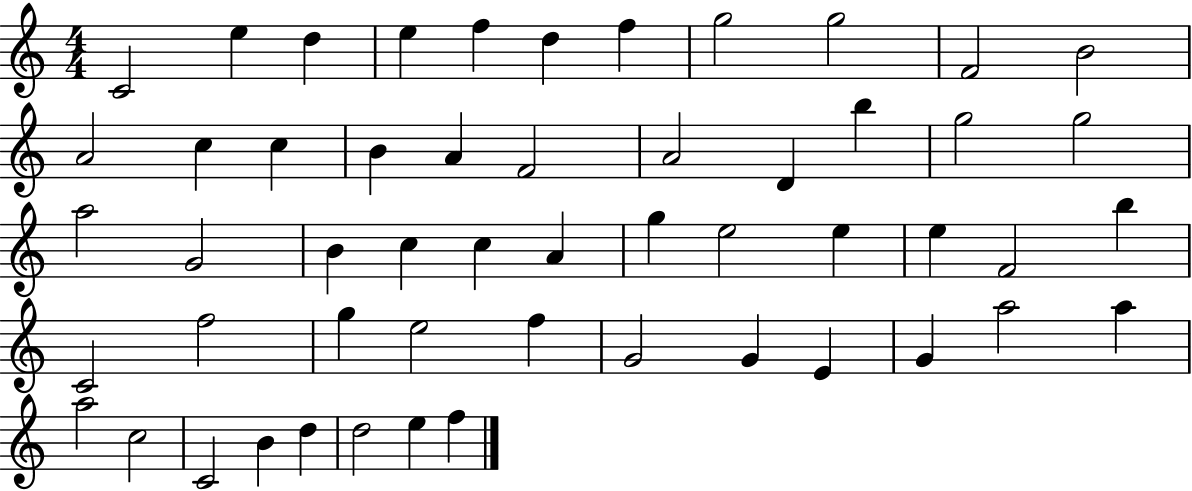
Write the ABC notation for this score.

X:1
T:
M:4/4
L:1/8
K:C
C4 e2 d2 | e2 f2 d2 f2 | g4 g4 | F4 B4 |
A4 c2 c2 | B2 A2 F4 | A4 D2 b2 | g4 g4 |
a4 G4 | B2 c2 c2 A2 | g2 e4 e2 | e2 F4 b2 |
C4 f4 | g2 e4 f2 | G4 G2 E2 | G2 a4 a2 |
a4 c4 | C4 B2 d2 | d4 e2 f2 |]